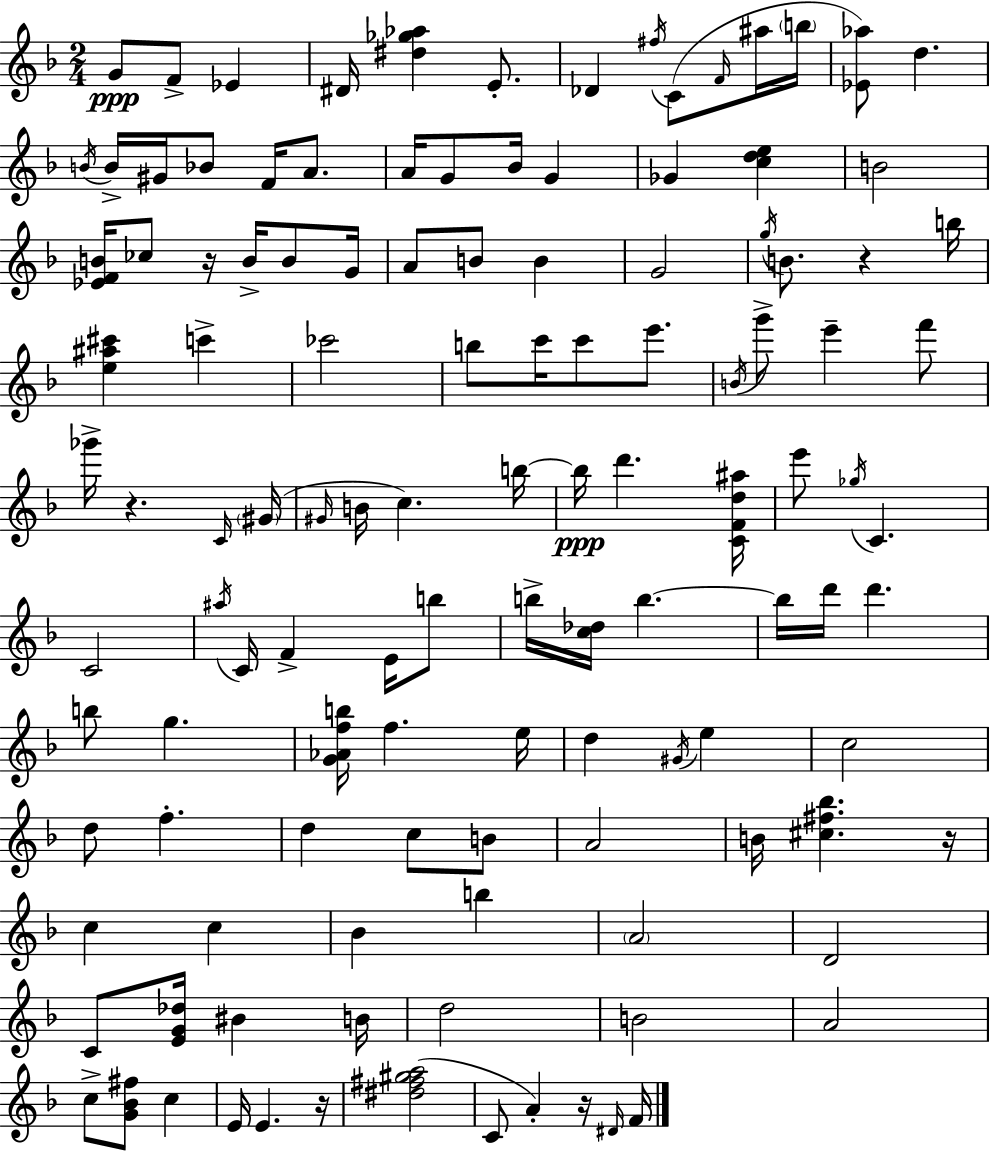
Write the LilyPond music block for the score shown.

{
  \clef treble
  \numericTimeSignature
  \time 2/4
  \key d \minor
  g'8\ppp f'8-> ees'4 | dis'16 <dis'' ges'' aes''>4 e'8.-. | des'4 \acciaccatura { fis''16 } c'8( \grace { f'16 } ais''16 \parenthesize b''16 | <ees' aes''>8) d''4. | \break \acciaccatura { b'16 } b'16-> gis'16 bes'8 f'16 a'8. | a'16 g'8 bes'16 g'4 | ges'4 <c'' d'' e''>4 | b'2 | \break <ees' f' b'>16 ces''8 r16 b'16-> b'8 g'16 | a'8 b'8 b'4 | g'2 | \acciaccatura { g''16 } b'8. r4 b''16 | \break <e'' ais'' cis'''>4 c'''4-> | ces'''2 | b''8 c'''16 c'''8 e'''8. | \acciaccatura { b'16 } g'''8-> e'''4-- f'''8 | \break ges'''16-> r4. \grace { c'16 } \parenthesize gis'16( | \grace { gis'16 } b'16 c''4.) b''16~ | b''16\ppp d'''4. <c' f' d'' ais''>16 | e'''8 \acciaccatura { ges''16 } c'4. | \break c'2 | \acciaccatura { ais''16 } c'16 f'4-> e'16 b''8 | b''16-> <c'' des''>16 b''4.~ | b''16 d'''16 d'''4. | \break b''8 g''4. | <g' aes' f'' b''>16 f''4. e''16 | d''4 \acciaccatura { gis'16 } e''4 | c''2 | \break d''8 f''4.-. | d''4 c''8 b'8 | a'2 | b'16 <cis'' fis'' bes''>4. r16 | \break c''4 c''4 | bes'4 b''4 | \parenthesize a'2 | d'2 | \break c'8 <e' g' des''>16 bis'4 b'16 | d''2 | b'2 | a'2 | \break c''8-> <g' bes' fis''>8 c''4 | e'16 e'4. r16 | <dis'' fis'' gis'' a''>2( | c'8 a'4-.) r16 \grace { dis'16 } f'16 | \break \bar "|."
}